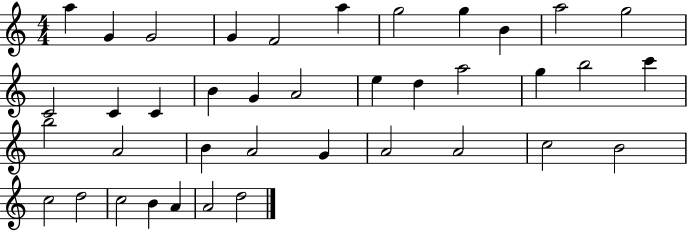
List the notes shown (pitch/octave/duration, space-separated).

A5/q G4/q G4/h G4/q F4/h A5/q G5/h G5/q B4/q A5/h G5/h C4/h C4/q C4/q B4/q G4/q A4/h E5/q D5/q A5/h G5/q B5/h C6/q B5/h A4/h B4/q A4/h G4/q A4/h A4/h C5/h B4/h C5/h D5/h C5/h B4/q A4/q A4/h D5/h